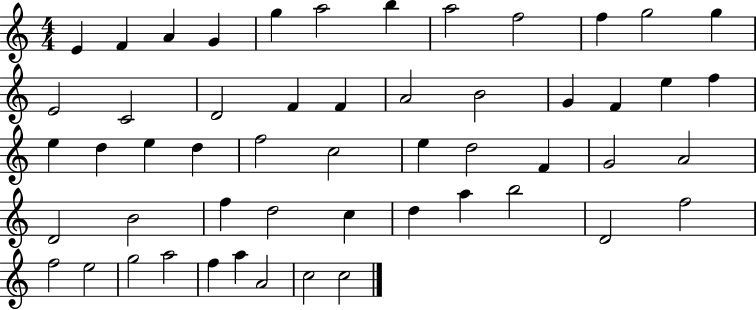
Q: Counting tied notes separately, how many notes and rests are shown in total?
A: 53